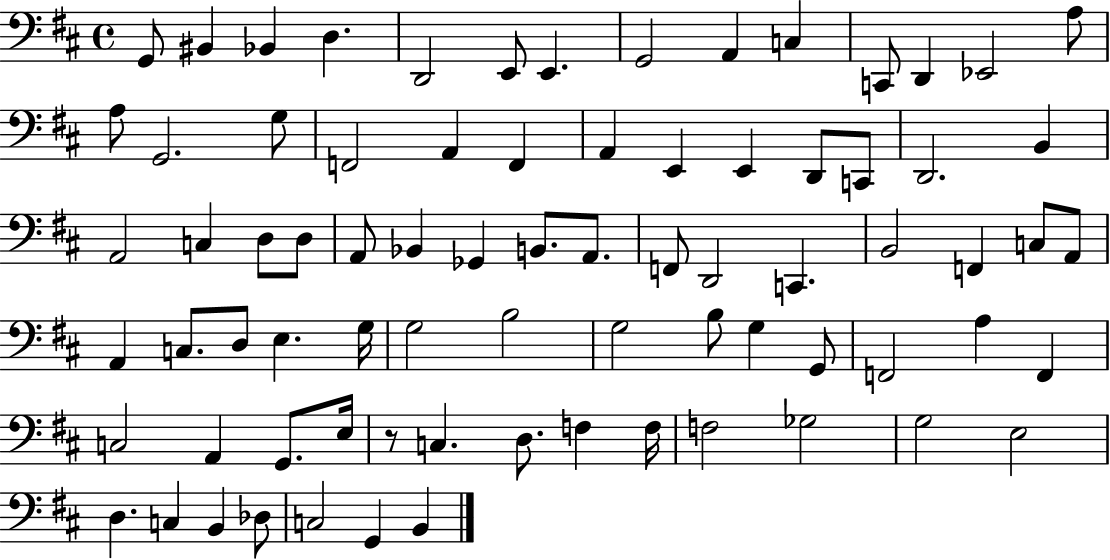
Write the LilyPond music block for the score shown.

{
  \clef bass
  \time 4/4
  \defaultTimeSignature
  \key d \major
  g,8 bis,4 bes,4 d4. | d,2 e,8 e,4. | g,2 a,4 c4 | c,8 d,4 ees,2 a8 | \break a8 g,2. g8 | f,2 a,4 f,4 | a,4 e,4 e,4 d,8 c,8 | d,2. b,4 | \break a,2 c4 d8 d8 | a,8 bes,4 ges,4 b,8. a,8. | f,8 d,2 c,4. | b,2 f,4 c8 a,8 | \break a,4 c8. d8 e4. g16 | g2 b2 | g2 b8 g4 g,8 | f,2 a4 f,4 | \break c2 a,4 g,8. e16 | r8 c4. d8. f4 f16 | f2 ges2 | g2 e2 | \break d4. c4 b,4 des8 | c2 g,4 b,4 | \bar "|."
}